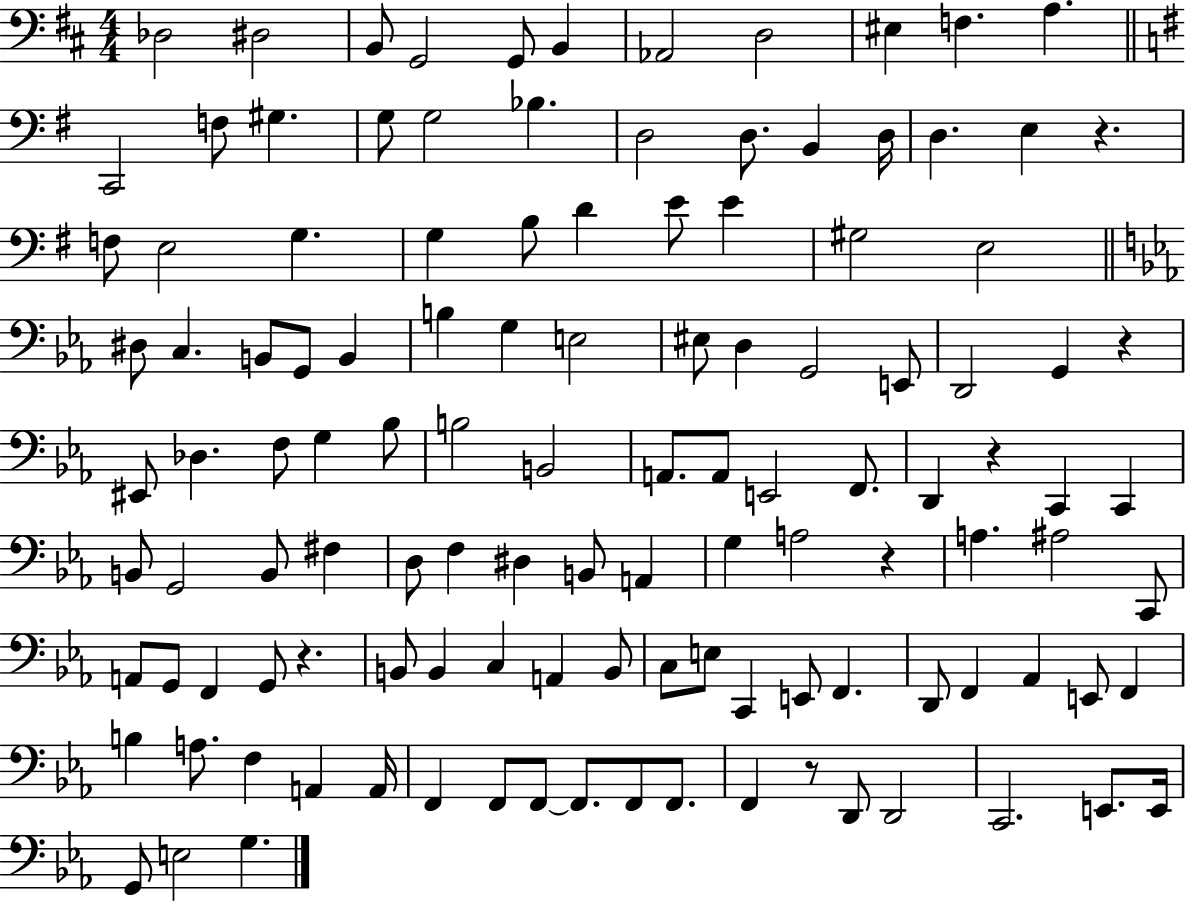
Db3/h D#3/h B2/e G2/h G2/e B2/q Ab2/h D3/h E#3/q F3/q. A3/q. C2/h F3/e G#3/q. G3/e G3/h Bb3/q. D3/h D3/e. B2/q D3/s D3/q. E3/q R/q. F3/e E3/h G3/q. G3/q B3/e D4/q E4/e E4/q G#3/h E3/h D#3/e C3/q. B2/e G2/e B2/q B3/q G3/q E3/h E#3/e D3/q G2/h E2/e D2/h G2/q R/q E#2/e Db3/q. F3/e G3/q Bb3/e B3/h B2/h A2/e. A2/e E2/h F2/e. D2/q R/q C2/q C2/q B2/e G2/h B2/e F#3/q D3/e F3/q D#3/q B2/e A2/q G3/q A3/h R/q A3/q. A#3/h C2/e A2/e G2/e F2/q G2/e R/q. B2/e B2/q C3/q A2/q B2/e C3/e E3/e C2/q E2/e F2/q. D2/e F2/q Ab2/q E2/e F2/q B3/q A3/e. F3/q A2/q A2/s F2/q F2/e F2/e F2/e. F2/e F2/e. F2/q R/e D2/e D2/h C2/h. E2/e. E2/s G2/e E3/h G3/q.